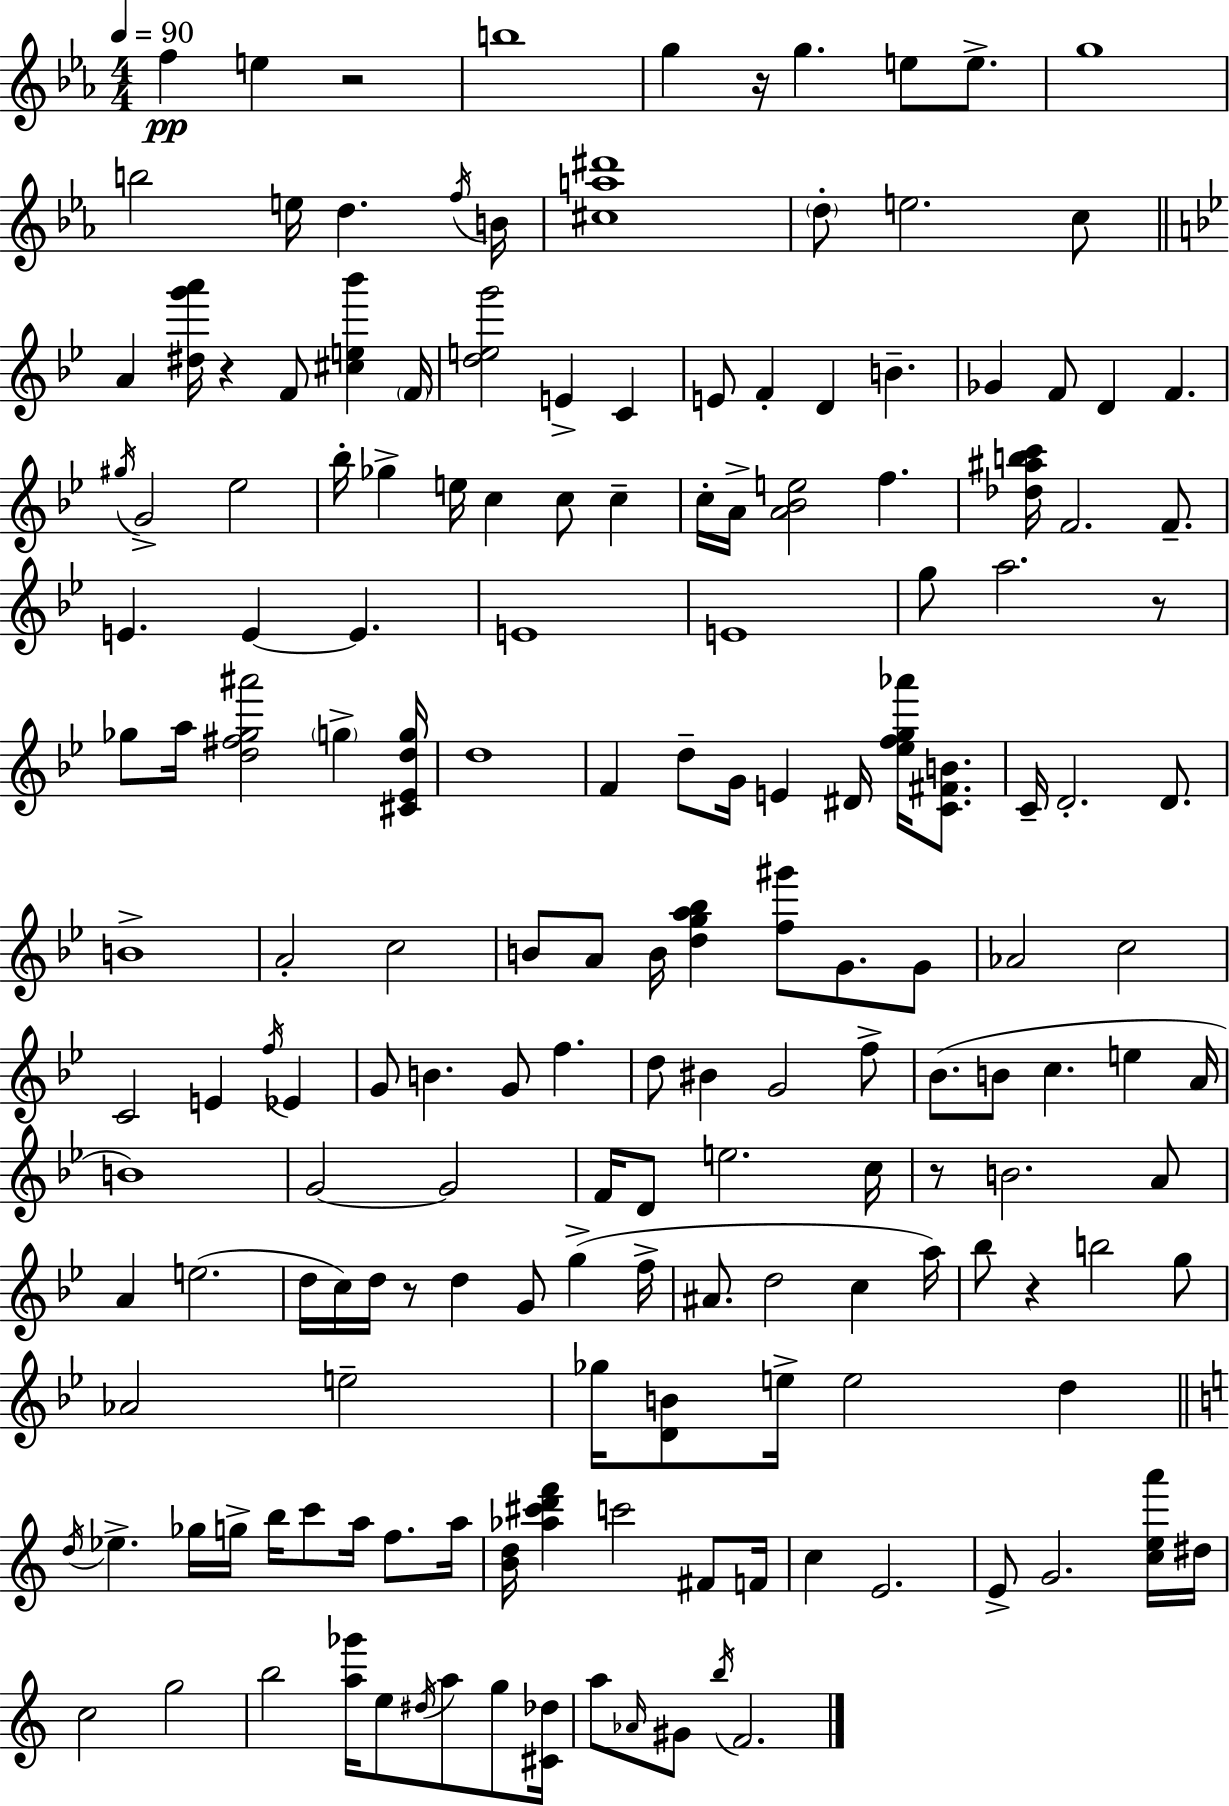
{
  \clef treble
  \numericTimeSignature
  \time 4/4
  \key c \minor
  \tempo 4 = 90
  f''4\pp e''4 r2 | b''1 | g''4 r16 g''4. e''8 e''8.-> | g''1 | \break b''2 e''16 d''4. \acciaccatura { f''16 } b'16 | <cis'' a'' dis'''>1 | \parenthesize d''8-. e''2. c''8 | \bar "||" \break \key bes \major a'4 <dis'' g''' a'''>16 r4 f'8 <cis'' e'' bes'''>4 \parenthesize f'16 | <d'' e'' g'''>2 e'4-> c'4 | e'8 f'4-. d'4 b'4.-- | ges'4 f'8 d'4 f'4. | \break \acciaccatura { gis''16 } g'2-> ees''2 | bes''16-. ges''4-> e''16 c''4 c''8 c''4-- | c''16-. a'16-> <a' bes' e''>2 f''4. | <des'' ais'' b'' c'''>16 f'2. f'8.-- | \break e'4. e'4~ e'4. | e'1 | e'1 | g''8 a''2. r8 | \break ges''8 a''16 <d'' fis'' ges'' ais'''>2 \parenthesize g''4-> <cis' ees' d'' g''>16 | d''1 | f'4 d''8-- g'16 e'4 dis'16 <ees'' f'' g'' aes'''>16 <c' fis' b'>8. | c'16-- d'2.-. d'8. | \break b'1-> | a'2-. c''2 | b'8 a'8 b'16 <d'' g'' a'' bes''>4 <f'' gis'''>8 g'8. g'8 | aes'2 c''2 | \break c'2 e'4 \acciaccatura { f''16 } ees'4 | g'8 b'4. g'8 f''4. | d''8 bis'4 g'2 f''8-> | bes'8.( b'8 c''4. e''4 a'16 | \break b'1) | g'2~ g'2 | f'16 d'8 e''2. c''16 | r8 b'2. a'8 | \break a'4 e''2.( | d''16 c''16) d''16 r8 d''4 g'8 g''4->( f''16-> | ais'8. d''2 c''4 a''16) | bes''8 r4 b''2 g''8 | \break aes'2 e''2-- | ges''16 <d' b'>8 e''16-> e''2 d''4 | \bar "||" \break \key a \minor \acciaccatura { d''16 } ees''4.-> ges''16 g''16-> b''16 c'''8 a''16 f''8. a''16 | <b' d''>16 <aes'' cis''' d''' f'''>4 c'''2 fis'8 f'16 | c''4 e'2. | e'8-> g'2. <c'' e'' a'''>16 dis''16 | \break c''2 g''2 | b''2 <a'' ges'''>16 e''8 \acciaccatura { dis''16 } a''8 g''8 <cis' des''>16 | a''8 \grace { aes'16 } gis'8 \acciaccatura { b''16 } f'2. | \bar "|."
}